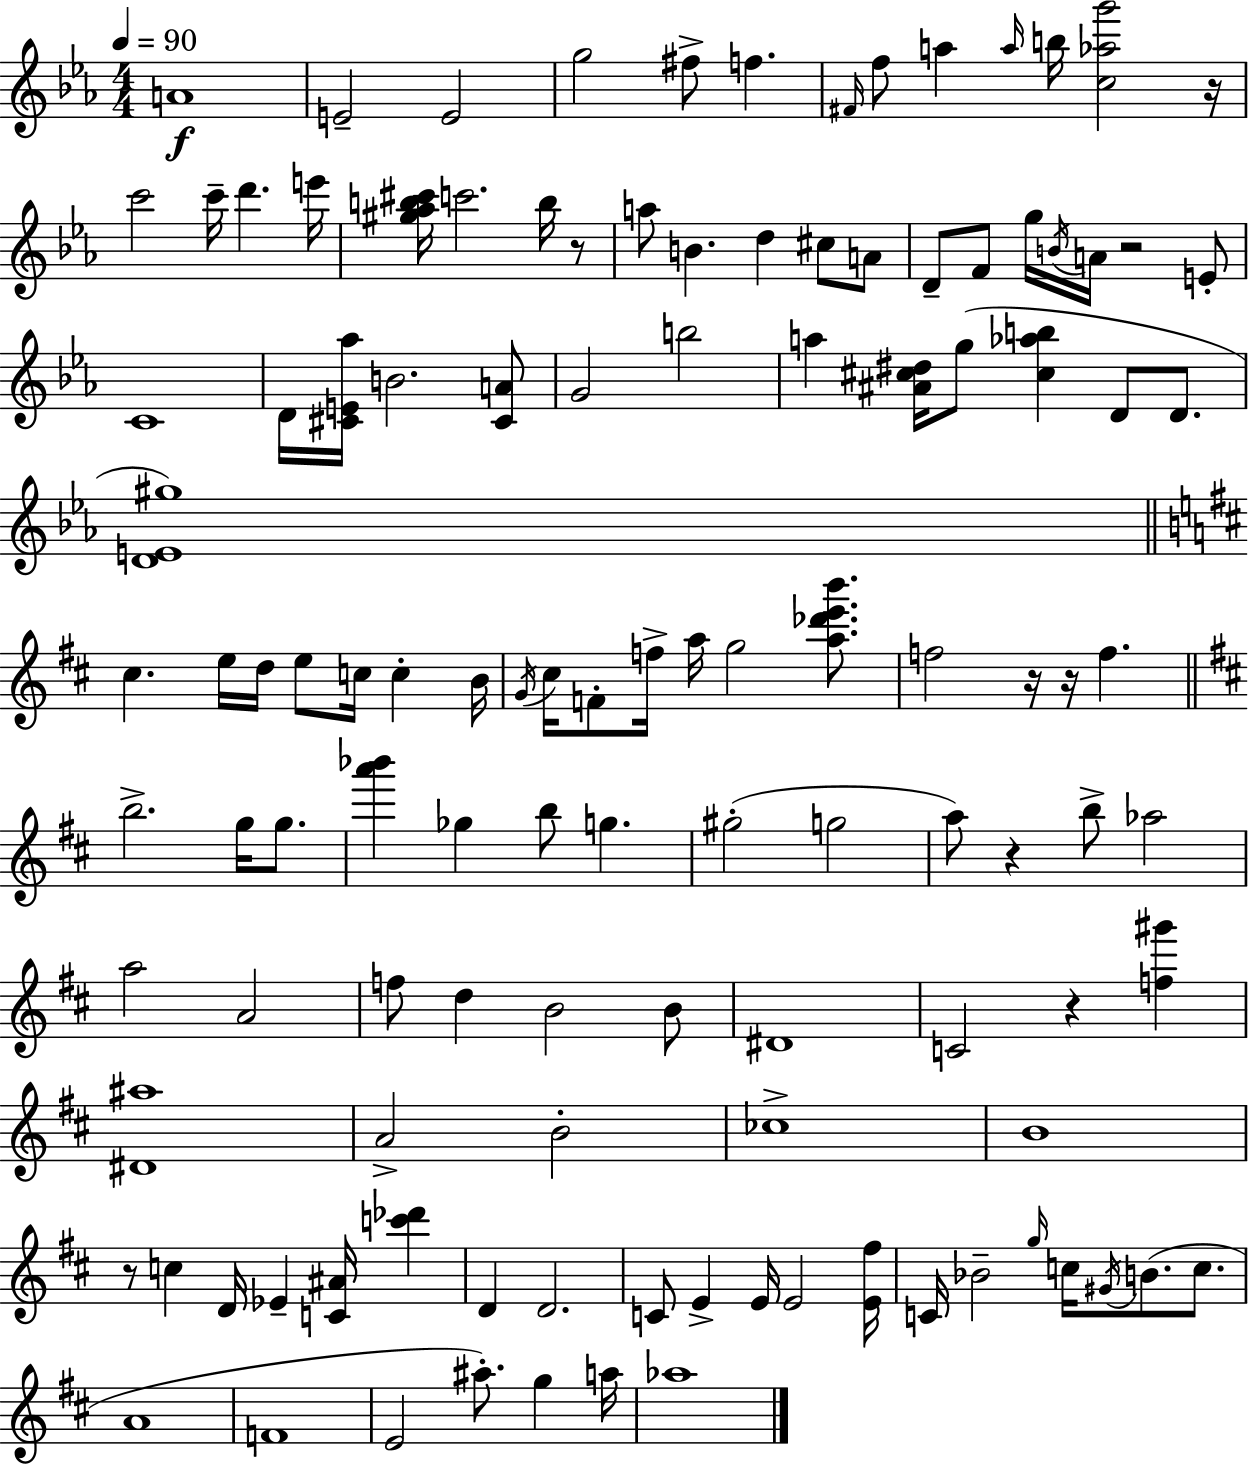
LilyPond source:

{
  \clef treble
  \numericTimeSignature
  \time 4/4
  \key c \minor
  \tempo 4 = 90
  a'1\f | e'2-- e'2 | g''2 fis''8-> f''4. | \grace { fis'16 } f''8 a''4 \grace { a''16 } b''16 <c'' aes'' g'''>2 r16 | \break c'''2 c'''16-- d'''4. e'''16 | <gis'' aes'' b'' cis'''>16 c'''2. b''16 r8 | a''8 b'4. d''4 cis''8 a'8 | d'8-- f'8 g''16 \acciaccatura { b'16 } a'16 r2 e'8-. | \break c'1 | d'16 <cis' e' aes''>16 b'2. <cis' a'>8 | g'2 b''2 | a''4 <ais' cis'' dis''>16 g''8( <cis'' aes'' b''>4 d'8 d'8. | \break <d' e' gis''>1) | \bar "||" \break \key d \major cis''4. e''16 d''16 e''8 c''16 c''4-. b'16 | \acciaccatura { g'16 } cis''16 f'8-. f''16-> a''16 g''2 <a'' des''' e''' b'''>8. | f''2 r16 r16 f''4. | \bar "||" \break \key b \minor b''2.-> g''16 g''8. | <a''' bes'''>4 ges''4 b''8 g''4. | gis''2-.( g''2 | a''8) r4 b''8-> aes''2 | \break a''2 a'2 | f''8 d''4 b'2 b'8 | dis'1 | c'2 r4 <f'' gis'''>4 | \break <dis' ais''>1 | a'2-> b'2-. | ces''1-> | b'1 | \break r8 c''4 d'16 ees'4-- <c' ais'>16 <c''' des'''>4 | d'4 d'2. | c'8 e'4-> e'16 e'2 <e' fis''>16 | c'16 bes'2-- \grace { g''16 } c''16 \acciaccatura { gis'16 } b'8.( c''8. | \break a'1 | f'1 | e'2 ais''8.-.) g''4 a''16 | aes''1 | \break \bar "|."
}